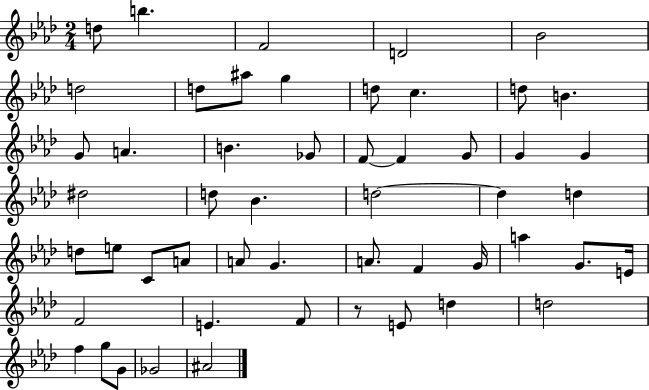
X:1
T:
M:2/4
L:1/8
K:Ab
=d =b3 | F4 | =D4 | B4 |
=d4 | =d ^a g2 | =d c3 | =d =B3 |
G =A3 | =B3 _G | F- F2 G | G2 G2 |
^d4 | =d B3 | =d4- | =d2 =d2 |
=d =e C =A | =A G3 | =A3/2 F2 G/2 | =a2 G3/2 =E/2 |
F4 | =E3 F | z =E =d2 | =d4 |
f2 g G | _G4 | ^A4 |]